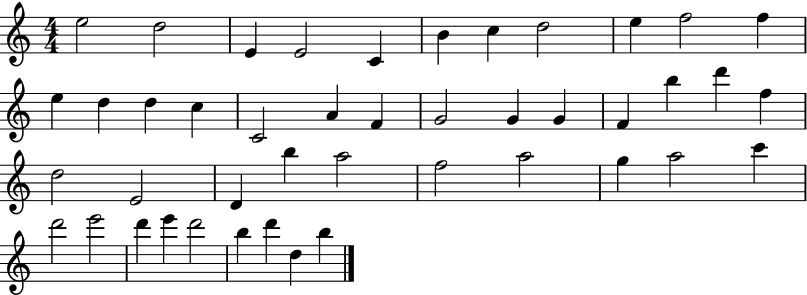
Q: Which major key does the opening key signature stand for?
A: C major